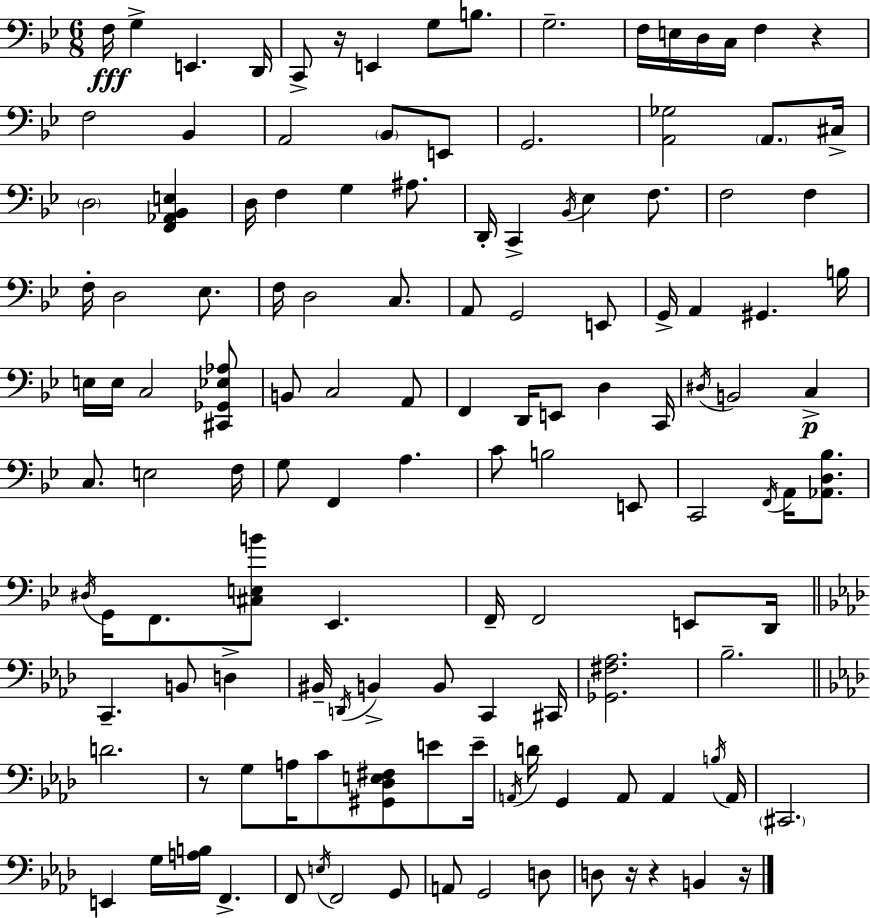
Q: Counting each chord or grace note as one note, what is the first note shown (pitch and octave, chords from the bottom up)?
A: F3